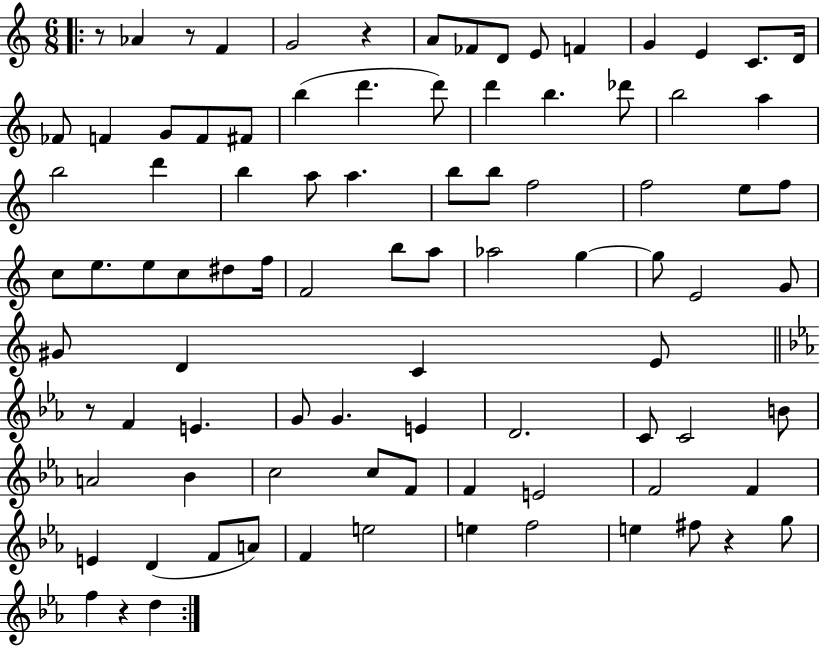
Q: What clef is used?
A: treble